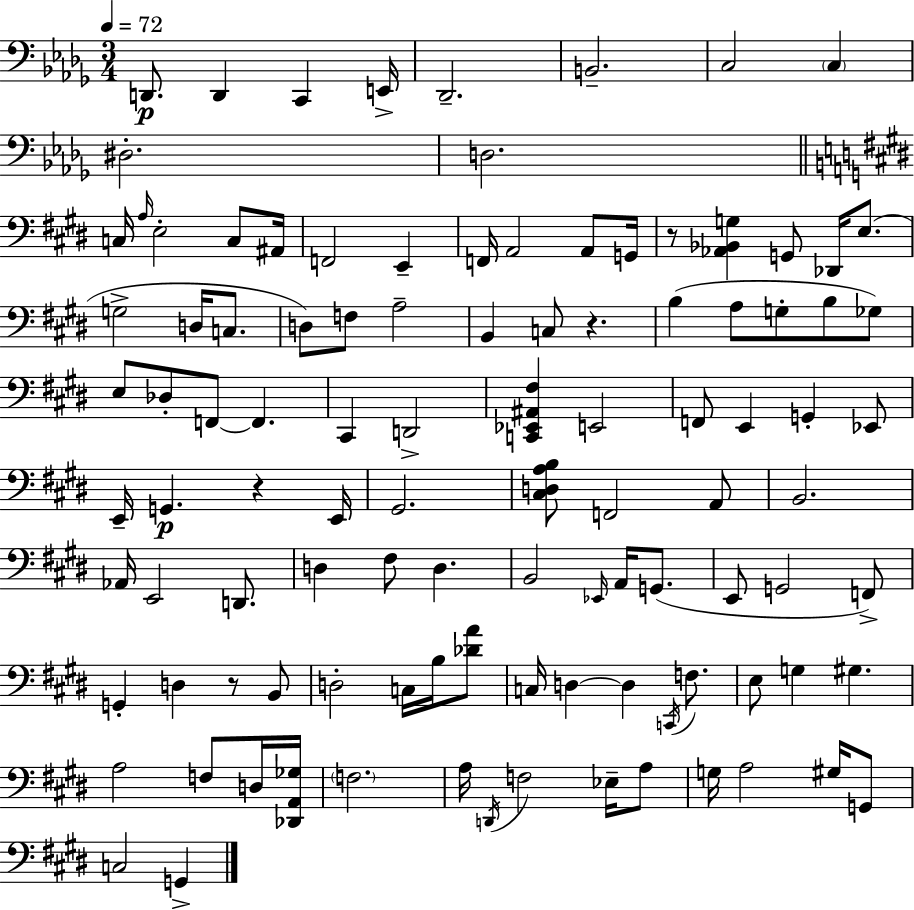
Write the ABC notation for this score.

X:1
T:
M:3/4
L:1/8
Q:1/4=72
K:Bbm clef=bass
!p!=D,,3/2 =D,,2 C,,2 !accent!=E,,/2 | !tenuto!D,,6 | !tenuto!=B,,6 | C,4 C,2 |
.^D,6 | =D,6 ||
K:E clef=bass
=C,/2 {A,/2} .E,4 =C, ^A,,/2 | =F,,4 !tenuto!E,,2 | =F,,/2 A,,4 A,, =G,,/2 | z [_A,,_B,,=G,]2 =G,, _D,,/2 (E,3/2 |
!accent!=G,4 =D,/2 =C,3/2 | =D,) =F, !tenuto!A,4 | B,,2 =C, z3 | (B,2 A, .=G, B, _G,) |
E, ._D, =F,,- =F,,3 | C,,2 !accent!=D,,4 | [=C,,_E,,^A,,F,]2 =E,,4 | =F,, E,,2 .=G,,2 _E,, |
!tenuto!E,,/2 !p!=G,,3 z2 E,,/2 | G,,6 | [C,=D,A,B,] =F,,4 A,, | B,,6 |
_A,,/2 E,,4 =D,,3/2 | =D,2 F, =D,3 | B,,4 {_E,,/2} A,,/2 (=G,,3/2 | E,, =G,,4 !accent!=F,,) |
.=G,,2 =D,2 z B,, | .=D,4 =C,/2 B,/2 [_DA] | =C,/2 =D,2- =D,2 {/=C,,/2} =F,3/2 | E, =G,2 ^G,3 |
A,4 =F, =D,/2 [_D,,A,,_G,]/2 | =F,6 | A,/2 {/=D,,/2} =F,4 !tenuto!_E,/2 A, | =G,/2 A,4 ^G,/2 =G,, |
=C,4 !accent!=G,,2 |]